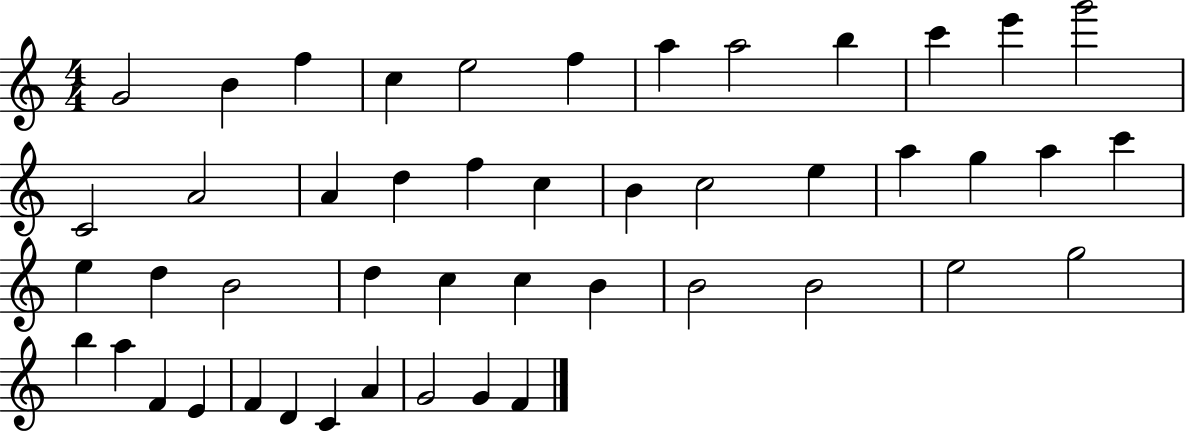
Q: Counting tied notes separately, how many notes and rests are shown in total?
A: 47